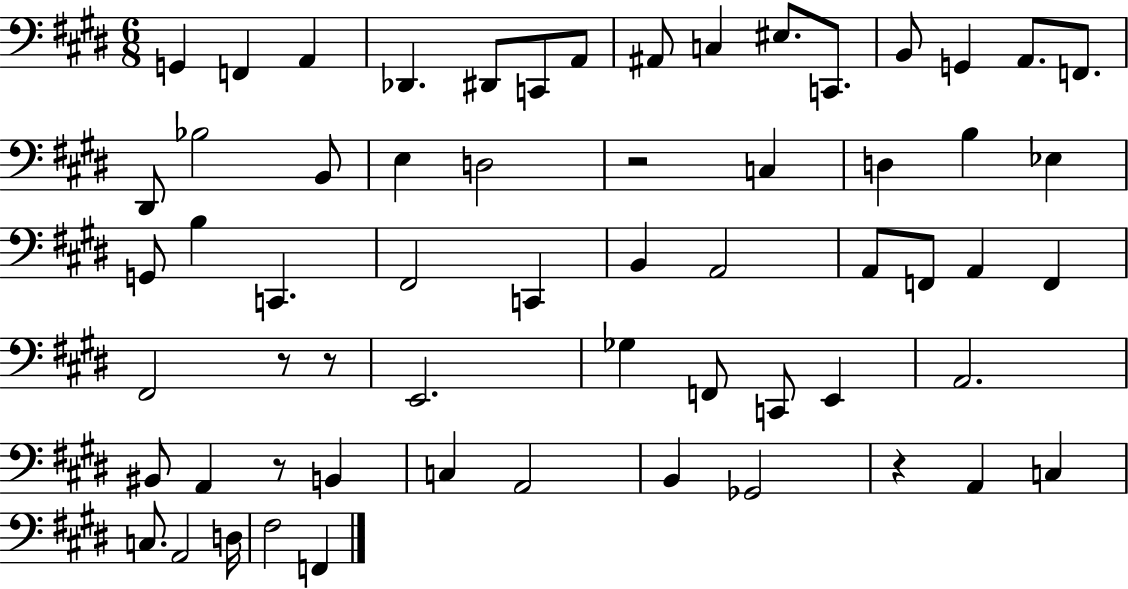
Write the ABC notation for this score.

X:1
T:
M:6/8
L:1/8
K:E clef=bass
=G,,2 =F,,2 A,,2 | _D,,3 ^D,, =C,, A,, | ^A,, =C,2 ^E,3/2 =C,,3/2 | B,, =G,,2 A,,3/2 =F,,3/2 |
D,, _B,4 =B,, | E,2 =D,4 | z4 =C,2 | =D,2 B,2 _E,2 |
=G,, B,2 =C,,3 | F,,4 =C,,2 | B,,2 A,,4 | A,, =F,, A,,2 =F,,2 |
F,,4 z z | E,,6 | _G,2 =F,, =C,, E,,2 | A,,6 |
^B,, A,,2 z =B,,2 | =C,2 A,,4 | B,,2 _G,,4 | z2 A,,2 =C,2 |
=C,3/2 A,,4 =D,/2 | F,4 =F,,2 |]